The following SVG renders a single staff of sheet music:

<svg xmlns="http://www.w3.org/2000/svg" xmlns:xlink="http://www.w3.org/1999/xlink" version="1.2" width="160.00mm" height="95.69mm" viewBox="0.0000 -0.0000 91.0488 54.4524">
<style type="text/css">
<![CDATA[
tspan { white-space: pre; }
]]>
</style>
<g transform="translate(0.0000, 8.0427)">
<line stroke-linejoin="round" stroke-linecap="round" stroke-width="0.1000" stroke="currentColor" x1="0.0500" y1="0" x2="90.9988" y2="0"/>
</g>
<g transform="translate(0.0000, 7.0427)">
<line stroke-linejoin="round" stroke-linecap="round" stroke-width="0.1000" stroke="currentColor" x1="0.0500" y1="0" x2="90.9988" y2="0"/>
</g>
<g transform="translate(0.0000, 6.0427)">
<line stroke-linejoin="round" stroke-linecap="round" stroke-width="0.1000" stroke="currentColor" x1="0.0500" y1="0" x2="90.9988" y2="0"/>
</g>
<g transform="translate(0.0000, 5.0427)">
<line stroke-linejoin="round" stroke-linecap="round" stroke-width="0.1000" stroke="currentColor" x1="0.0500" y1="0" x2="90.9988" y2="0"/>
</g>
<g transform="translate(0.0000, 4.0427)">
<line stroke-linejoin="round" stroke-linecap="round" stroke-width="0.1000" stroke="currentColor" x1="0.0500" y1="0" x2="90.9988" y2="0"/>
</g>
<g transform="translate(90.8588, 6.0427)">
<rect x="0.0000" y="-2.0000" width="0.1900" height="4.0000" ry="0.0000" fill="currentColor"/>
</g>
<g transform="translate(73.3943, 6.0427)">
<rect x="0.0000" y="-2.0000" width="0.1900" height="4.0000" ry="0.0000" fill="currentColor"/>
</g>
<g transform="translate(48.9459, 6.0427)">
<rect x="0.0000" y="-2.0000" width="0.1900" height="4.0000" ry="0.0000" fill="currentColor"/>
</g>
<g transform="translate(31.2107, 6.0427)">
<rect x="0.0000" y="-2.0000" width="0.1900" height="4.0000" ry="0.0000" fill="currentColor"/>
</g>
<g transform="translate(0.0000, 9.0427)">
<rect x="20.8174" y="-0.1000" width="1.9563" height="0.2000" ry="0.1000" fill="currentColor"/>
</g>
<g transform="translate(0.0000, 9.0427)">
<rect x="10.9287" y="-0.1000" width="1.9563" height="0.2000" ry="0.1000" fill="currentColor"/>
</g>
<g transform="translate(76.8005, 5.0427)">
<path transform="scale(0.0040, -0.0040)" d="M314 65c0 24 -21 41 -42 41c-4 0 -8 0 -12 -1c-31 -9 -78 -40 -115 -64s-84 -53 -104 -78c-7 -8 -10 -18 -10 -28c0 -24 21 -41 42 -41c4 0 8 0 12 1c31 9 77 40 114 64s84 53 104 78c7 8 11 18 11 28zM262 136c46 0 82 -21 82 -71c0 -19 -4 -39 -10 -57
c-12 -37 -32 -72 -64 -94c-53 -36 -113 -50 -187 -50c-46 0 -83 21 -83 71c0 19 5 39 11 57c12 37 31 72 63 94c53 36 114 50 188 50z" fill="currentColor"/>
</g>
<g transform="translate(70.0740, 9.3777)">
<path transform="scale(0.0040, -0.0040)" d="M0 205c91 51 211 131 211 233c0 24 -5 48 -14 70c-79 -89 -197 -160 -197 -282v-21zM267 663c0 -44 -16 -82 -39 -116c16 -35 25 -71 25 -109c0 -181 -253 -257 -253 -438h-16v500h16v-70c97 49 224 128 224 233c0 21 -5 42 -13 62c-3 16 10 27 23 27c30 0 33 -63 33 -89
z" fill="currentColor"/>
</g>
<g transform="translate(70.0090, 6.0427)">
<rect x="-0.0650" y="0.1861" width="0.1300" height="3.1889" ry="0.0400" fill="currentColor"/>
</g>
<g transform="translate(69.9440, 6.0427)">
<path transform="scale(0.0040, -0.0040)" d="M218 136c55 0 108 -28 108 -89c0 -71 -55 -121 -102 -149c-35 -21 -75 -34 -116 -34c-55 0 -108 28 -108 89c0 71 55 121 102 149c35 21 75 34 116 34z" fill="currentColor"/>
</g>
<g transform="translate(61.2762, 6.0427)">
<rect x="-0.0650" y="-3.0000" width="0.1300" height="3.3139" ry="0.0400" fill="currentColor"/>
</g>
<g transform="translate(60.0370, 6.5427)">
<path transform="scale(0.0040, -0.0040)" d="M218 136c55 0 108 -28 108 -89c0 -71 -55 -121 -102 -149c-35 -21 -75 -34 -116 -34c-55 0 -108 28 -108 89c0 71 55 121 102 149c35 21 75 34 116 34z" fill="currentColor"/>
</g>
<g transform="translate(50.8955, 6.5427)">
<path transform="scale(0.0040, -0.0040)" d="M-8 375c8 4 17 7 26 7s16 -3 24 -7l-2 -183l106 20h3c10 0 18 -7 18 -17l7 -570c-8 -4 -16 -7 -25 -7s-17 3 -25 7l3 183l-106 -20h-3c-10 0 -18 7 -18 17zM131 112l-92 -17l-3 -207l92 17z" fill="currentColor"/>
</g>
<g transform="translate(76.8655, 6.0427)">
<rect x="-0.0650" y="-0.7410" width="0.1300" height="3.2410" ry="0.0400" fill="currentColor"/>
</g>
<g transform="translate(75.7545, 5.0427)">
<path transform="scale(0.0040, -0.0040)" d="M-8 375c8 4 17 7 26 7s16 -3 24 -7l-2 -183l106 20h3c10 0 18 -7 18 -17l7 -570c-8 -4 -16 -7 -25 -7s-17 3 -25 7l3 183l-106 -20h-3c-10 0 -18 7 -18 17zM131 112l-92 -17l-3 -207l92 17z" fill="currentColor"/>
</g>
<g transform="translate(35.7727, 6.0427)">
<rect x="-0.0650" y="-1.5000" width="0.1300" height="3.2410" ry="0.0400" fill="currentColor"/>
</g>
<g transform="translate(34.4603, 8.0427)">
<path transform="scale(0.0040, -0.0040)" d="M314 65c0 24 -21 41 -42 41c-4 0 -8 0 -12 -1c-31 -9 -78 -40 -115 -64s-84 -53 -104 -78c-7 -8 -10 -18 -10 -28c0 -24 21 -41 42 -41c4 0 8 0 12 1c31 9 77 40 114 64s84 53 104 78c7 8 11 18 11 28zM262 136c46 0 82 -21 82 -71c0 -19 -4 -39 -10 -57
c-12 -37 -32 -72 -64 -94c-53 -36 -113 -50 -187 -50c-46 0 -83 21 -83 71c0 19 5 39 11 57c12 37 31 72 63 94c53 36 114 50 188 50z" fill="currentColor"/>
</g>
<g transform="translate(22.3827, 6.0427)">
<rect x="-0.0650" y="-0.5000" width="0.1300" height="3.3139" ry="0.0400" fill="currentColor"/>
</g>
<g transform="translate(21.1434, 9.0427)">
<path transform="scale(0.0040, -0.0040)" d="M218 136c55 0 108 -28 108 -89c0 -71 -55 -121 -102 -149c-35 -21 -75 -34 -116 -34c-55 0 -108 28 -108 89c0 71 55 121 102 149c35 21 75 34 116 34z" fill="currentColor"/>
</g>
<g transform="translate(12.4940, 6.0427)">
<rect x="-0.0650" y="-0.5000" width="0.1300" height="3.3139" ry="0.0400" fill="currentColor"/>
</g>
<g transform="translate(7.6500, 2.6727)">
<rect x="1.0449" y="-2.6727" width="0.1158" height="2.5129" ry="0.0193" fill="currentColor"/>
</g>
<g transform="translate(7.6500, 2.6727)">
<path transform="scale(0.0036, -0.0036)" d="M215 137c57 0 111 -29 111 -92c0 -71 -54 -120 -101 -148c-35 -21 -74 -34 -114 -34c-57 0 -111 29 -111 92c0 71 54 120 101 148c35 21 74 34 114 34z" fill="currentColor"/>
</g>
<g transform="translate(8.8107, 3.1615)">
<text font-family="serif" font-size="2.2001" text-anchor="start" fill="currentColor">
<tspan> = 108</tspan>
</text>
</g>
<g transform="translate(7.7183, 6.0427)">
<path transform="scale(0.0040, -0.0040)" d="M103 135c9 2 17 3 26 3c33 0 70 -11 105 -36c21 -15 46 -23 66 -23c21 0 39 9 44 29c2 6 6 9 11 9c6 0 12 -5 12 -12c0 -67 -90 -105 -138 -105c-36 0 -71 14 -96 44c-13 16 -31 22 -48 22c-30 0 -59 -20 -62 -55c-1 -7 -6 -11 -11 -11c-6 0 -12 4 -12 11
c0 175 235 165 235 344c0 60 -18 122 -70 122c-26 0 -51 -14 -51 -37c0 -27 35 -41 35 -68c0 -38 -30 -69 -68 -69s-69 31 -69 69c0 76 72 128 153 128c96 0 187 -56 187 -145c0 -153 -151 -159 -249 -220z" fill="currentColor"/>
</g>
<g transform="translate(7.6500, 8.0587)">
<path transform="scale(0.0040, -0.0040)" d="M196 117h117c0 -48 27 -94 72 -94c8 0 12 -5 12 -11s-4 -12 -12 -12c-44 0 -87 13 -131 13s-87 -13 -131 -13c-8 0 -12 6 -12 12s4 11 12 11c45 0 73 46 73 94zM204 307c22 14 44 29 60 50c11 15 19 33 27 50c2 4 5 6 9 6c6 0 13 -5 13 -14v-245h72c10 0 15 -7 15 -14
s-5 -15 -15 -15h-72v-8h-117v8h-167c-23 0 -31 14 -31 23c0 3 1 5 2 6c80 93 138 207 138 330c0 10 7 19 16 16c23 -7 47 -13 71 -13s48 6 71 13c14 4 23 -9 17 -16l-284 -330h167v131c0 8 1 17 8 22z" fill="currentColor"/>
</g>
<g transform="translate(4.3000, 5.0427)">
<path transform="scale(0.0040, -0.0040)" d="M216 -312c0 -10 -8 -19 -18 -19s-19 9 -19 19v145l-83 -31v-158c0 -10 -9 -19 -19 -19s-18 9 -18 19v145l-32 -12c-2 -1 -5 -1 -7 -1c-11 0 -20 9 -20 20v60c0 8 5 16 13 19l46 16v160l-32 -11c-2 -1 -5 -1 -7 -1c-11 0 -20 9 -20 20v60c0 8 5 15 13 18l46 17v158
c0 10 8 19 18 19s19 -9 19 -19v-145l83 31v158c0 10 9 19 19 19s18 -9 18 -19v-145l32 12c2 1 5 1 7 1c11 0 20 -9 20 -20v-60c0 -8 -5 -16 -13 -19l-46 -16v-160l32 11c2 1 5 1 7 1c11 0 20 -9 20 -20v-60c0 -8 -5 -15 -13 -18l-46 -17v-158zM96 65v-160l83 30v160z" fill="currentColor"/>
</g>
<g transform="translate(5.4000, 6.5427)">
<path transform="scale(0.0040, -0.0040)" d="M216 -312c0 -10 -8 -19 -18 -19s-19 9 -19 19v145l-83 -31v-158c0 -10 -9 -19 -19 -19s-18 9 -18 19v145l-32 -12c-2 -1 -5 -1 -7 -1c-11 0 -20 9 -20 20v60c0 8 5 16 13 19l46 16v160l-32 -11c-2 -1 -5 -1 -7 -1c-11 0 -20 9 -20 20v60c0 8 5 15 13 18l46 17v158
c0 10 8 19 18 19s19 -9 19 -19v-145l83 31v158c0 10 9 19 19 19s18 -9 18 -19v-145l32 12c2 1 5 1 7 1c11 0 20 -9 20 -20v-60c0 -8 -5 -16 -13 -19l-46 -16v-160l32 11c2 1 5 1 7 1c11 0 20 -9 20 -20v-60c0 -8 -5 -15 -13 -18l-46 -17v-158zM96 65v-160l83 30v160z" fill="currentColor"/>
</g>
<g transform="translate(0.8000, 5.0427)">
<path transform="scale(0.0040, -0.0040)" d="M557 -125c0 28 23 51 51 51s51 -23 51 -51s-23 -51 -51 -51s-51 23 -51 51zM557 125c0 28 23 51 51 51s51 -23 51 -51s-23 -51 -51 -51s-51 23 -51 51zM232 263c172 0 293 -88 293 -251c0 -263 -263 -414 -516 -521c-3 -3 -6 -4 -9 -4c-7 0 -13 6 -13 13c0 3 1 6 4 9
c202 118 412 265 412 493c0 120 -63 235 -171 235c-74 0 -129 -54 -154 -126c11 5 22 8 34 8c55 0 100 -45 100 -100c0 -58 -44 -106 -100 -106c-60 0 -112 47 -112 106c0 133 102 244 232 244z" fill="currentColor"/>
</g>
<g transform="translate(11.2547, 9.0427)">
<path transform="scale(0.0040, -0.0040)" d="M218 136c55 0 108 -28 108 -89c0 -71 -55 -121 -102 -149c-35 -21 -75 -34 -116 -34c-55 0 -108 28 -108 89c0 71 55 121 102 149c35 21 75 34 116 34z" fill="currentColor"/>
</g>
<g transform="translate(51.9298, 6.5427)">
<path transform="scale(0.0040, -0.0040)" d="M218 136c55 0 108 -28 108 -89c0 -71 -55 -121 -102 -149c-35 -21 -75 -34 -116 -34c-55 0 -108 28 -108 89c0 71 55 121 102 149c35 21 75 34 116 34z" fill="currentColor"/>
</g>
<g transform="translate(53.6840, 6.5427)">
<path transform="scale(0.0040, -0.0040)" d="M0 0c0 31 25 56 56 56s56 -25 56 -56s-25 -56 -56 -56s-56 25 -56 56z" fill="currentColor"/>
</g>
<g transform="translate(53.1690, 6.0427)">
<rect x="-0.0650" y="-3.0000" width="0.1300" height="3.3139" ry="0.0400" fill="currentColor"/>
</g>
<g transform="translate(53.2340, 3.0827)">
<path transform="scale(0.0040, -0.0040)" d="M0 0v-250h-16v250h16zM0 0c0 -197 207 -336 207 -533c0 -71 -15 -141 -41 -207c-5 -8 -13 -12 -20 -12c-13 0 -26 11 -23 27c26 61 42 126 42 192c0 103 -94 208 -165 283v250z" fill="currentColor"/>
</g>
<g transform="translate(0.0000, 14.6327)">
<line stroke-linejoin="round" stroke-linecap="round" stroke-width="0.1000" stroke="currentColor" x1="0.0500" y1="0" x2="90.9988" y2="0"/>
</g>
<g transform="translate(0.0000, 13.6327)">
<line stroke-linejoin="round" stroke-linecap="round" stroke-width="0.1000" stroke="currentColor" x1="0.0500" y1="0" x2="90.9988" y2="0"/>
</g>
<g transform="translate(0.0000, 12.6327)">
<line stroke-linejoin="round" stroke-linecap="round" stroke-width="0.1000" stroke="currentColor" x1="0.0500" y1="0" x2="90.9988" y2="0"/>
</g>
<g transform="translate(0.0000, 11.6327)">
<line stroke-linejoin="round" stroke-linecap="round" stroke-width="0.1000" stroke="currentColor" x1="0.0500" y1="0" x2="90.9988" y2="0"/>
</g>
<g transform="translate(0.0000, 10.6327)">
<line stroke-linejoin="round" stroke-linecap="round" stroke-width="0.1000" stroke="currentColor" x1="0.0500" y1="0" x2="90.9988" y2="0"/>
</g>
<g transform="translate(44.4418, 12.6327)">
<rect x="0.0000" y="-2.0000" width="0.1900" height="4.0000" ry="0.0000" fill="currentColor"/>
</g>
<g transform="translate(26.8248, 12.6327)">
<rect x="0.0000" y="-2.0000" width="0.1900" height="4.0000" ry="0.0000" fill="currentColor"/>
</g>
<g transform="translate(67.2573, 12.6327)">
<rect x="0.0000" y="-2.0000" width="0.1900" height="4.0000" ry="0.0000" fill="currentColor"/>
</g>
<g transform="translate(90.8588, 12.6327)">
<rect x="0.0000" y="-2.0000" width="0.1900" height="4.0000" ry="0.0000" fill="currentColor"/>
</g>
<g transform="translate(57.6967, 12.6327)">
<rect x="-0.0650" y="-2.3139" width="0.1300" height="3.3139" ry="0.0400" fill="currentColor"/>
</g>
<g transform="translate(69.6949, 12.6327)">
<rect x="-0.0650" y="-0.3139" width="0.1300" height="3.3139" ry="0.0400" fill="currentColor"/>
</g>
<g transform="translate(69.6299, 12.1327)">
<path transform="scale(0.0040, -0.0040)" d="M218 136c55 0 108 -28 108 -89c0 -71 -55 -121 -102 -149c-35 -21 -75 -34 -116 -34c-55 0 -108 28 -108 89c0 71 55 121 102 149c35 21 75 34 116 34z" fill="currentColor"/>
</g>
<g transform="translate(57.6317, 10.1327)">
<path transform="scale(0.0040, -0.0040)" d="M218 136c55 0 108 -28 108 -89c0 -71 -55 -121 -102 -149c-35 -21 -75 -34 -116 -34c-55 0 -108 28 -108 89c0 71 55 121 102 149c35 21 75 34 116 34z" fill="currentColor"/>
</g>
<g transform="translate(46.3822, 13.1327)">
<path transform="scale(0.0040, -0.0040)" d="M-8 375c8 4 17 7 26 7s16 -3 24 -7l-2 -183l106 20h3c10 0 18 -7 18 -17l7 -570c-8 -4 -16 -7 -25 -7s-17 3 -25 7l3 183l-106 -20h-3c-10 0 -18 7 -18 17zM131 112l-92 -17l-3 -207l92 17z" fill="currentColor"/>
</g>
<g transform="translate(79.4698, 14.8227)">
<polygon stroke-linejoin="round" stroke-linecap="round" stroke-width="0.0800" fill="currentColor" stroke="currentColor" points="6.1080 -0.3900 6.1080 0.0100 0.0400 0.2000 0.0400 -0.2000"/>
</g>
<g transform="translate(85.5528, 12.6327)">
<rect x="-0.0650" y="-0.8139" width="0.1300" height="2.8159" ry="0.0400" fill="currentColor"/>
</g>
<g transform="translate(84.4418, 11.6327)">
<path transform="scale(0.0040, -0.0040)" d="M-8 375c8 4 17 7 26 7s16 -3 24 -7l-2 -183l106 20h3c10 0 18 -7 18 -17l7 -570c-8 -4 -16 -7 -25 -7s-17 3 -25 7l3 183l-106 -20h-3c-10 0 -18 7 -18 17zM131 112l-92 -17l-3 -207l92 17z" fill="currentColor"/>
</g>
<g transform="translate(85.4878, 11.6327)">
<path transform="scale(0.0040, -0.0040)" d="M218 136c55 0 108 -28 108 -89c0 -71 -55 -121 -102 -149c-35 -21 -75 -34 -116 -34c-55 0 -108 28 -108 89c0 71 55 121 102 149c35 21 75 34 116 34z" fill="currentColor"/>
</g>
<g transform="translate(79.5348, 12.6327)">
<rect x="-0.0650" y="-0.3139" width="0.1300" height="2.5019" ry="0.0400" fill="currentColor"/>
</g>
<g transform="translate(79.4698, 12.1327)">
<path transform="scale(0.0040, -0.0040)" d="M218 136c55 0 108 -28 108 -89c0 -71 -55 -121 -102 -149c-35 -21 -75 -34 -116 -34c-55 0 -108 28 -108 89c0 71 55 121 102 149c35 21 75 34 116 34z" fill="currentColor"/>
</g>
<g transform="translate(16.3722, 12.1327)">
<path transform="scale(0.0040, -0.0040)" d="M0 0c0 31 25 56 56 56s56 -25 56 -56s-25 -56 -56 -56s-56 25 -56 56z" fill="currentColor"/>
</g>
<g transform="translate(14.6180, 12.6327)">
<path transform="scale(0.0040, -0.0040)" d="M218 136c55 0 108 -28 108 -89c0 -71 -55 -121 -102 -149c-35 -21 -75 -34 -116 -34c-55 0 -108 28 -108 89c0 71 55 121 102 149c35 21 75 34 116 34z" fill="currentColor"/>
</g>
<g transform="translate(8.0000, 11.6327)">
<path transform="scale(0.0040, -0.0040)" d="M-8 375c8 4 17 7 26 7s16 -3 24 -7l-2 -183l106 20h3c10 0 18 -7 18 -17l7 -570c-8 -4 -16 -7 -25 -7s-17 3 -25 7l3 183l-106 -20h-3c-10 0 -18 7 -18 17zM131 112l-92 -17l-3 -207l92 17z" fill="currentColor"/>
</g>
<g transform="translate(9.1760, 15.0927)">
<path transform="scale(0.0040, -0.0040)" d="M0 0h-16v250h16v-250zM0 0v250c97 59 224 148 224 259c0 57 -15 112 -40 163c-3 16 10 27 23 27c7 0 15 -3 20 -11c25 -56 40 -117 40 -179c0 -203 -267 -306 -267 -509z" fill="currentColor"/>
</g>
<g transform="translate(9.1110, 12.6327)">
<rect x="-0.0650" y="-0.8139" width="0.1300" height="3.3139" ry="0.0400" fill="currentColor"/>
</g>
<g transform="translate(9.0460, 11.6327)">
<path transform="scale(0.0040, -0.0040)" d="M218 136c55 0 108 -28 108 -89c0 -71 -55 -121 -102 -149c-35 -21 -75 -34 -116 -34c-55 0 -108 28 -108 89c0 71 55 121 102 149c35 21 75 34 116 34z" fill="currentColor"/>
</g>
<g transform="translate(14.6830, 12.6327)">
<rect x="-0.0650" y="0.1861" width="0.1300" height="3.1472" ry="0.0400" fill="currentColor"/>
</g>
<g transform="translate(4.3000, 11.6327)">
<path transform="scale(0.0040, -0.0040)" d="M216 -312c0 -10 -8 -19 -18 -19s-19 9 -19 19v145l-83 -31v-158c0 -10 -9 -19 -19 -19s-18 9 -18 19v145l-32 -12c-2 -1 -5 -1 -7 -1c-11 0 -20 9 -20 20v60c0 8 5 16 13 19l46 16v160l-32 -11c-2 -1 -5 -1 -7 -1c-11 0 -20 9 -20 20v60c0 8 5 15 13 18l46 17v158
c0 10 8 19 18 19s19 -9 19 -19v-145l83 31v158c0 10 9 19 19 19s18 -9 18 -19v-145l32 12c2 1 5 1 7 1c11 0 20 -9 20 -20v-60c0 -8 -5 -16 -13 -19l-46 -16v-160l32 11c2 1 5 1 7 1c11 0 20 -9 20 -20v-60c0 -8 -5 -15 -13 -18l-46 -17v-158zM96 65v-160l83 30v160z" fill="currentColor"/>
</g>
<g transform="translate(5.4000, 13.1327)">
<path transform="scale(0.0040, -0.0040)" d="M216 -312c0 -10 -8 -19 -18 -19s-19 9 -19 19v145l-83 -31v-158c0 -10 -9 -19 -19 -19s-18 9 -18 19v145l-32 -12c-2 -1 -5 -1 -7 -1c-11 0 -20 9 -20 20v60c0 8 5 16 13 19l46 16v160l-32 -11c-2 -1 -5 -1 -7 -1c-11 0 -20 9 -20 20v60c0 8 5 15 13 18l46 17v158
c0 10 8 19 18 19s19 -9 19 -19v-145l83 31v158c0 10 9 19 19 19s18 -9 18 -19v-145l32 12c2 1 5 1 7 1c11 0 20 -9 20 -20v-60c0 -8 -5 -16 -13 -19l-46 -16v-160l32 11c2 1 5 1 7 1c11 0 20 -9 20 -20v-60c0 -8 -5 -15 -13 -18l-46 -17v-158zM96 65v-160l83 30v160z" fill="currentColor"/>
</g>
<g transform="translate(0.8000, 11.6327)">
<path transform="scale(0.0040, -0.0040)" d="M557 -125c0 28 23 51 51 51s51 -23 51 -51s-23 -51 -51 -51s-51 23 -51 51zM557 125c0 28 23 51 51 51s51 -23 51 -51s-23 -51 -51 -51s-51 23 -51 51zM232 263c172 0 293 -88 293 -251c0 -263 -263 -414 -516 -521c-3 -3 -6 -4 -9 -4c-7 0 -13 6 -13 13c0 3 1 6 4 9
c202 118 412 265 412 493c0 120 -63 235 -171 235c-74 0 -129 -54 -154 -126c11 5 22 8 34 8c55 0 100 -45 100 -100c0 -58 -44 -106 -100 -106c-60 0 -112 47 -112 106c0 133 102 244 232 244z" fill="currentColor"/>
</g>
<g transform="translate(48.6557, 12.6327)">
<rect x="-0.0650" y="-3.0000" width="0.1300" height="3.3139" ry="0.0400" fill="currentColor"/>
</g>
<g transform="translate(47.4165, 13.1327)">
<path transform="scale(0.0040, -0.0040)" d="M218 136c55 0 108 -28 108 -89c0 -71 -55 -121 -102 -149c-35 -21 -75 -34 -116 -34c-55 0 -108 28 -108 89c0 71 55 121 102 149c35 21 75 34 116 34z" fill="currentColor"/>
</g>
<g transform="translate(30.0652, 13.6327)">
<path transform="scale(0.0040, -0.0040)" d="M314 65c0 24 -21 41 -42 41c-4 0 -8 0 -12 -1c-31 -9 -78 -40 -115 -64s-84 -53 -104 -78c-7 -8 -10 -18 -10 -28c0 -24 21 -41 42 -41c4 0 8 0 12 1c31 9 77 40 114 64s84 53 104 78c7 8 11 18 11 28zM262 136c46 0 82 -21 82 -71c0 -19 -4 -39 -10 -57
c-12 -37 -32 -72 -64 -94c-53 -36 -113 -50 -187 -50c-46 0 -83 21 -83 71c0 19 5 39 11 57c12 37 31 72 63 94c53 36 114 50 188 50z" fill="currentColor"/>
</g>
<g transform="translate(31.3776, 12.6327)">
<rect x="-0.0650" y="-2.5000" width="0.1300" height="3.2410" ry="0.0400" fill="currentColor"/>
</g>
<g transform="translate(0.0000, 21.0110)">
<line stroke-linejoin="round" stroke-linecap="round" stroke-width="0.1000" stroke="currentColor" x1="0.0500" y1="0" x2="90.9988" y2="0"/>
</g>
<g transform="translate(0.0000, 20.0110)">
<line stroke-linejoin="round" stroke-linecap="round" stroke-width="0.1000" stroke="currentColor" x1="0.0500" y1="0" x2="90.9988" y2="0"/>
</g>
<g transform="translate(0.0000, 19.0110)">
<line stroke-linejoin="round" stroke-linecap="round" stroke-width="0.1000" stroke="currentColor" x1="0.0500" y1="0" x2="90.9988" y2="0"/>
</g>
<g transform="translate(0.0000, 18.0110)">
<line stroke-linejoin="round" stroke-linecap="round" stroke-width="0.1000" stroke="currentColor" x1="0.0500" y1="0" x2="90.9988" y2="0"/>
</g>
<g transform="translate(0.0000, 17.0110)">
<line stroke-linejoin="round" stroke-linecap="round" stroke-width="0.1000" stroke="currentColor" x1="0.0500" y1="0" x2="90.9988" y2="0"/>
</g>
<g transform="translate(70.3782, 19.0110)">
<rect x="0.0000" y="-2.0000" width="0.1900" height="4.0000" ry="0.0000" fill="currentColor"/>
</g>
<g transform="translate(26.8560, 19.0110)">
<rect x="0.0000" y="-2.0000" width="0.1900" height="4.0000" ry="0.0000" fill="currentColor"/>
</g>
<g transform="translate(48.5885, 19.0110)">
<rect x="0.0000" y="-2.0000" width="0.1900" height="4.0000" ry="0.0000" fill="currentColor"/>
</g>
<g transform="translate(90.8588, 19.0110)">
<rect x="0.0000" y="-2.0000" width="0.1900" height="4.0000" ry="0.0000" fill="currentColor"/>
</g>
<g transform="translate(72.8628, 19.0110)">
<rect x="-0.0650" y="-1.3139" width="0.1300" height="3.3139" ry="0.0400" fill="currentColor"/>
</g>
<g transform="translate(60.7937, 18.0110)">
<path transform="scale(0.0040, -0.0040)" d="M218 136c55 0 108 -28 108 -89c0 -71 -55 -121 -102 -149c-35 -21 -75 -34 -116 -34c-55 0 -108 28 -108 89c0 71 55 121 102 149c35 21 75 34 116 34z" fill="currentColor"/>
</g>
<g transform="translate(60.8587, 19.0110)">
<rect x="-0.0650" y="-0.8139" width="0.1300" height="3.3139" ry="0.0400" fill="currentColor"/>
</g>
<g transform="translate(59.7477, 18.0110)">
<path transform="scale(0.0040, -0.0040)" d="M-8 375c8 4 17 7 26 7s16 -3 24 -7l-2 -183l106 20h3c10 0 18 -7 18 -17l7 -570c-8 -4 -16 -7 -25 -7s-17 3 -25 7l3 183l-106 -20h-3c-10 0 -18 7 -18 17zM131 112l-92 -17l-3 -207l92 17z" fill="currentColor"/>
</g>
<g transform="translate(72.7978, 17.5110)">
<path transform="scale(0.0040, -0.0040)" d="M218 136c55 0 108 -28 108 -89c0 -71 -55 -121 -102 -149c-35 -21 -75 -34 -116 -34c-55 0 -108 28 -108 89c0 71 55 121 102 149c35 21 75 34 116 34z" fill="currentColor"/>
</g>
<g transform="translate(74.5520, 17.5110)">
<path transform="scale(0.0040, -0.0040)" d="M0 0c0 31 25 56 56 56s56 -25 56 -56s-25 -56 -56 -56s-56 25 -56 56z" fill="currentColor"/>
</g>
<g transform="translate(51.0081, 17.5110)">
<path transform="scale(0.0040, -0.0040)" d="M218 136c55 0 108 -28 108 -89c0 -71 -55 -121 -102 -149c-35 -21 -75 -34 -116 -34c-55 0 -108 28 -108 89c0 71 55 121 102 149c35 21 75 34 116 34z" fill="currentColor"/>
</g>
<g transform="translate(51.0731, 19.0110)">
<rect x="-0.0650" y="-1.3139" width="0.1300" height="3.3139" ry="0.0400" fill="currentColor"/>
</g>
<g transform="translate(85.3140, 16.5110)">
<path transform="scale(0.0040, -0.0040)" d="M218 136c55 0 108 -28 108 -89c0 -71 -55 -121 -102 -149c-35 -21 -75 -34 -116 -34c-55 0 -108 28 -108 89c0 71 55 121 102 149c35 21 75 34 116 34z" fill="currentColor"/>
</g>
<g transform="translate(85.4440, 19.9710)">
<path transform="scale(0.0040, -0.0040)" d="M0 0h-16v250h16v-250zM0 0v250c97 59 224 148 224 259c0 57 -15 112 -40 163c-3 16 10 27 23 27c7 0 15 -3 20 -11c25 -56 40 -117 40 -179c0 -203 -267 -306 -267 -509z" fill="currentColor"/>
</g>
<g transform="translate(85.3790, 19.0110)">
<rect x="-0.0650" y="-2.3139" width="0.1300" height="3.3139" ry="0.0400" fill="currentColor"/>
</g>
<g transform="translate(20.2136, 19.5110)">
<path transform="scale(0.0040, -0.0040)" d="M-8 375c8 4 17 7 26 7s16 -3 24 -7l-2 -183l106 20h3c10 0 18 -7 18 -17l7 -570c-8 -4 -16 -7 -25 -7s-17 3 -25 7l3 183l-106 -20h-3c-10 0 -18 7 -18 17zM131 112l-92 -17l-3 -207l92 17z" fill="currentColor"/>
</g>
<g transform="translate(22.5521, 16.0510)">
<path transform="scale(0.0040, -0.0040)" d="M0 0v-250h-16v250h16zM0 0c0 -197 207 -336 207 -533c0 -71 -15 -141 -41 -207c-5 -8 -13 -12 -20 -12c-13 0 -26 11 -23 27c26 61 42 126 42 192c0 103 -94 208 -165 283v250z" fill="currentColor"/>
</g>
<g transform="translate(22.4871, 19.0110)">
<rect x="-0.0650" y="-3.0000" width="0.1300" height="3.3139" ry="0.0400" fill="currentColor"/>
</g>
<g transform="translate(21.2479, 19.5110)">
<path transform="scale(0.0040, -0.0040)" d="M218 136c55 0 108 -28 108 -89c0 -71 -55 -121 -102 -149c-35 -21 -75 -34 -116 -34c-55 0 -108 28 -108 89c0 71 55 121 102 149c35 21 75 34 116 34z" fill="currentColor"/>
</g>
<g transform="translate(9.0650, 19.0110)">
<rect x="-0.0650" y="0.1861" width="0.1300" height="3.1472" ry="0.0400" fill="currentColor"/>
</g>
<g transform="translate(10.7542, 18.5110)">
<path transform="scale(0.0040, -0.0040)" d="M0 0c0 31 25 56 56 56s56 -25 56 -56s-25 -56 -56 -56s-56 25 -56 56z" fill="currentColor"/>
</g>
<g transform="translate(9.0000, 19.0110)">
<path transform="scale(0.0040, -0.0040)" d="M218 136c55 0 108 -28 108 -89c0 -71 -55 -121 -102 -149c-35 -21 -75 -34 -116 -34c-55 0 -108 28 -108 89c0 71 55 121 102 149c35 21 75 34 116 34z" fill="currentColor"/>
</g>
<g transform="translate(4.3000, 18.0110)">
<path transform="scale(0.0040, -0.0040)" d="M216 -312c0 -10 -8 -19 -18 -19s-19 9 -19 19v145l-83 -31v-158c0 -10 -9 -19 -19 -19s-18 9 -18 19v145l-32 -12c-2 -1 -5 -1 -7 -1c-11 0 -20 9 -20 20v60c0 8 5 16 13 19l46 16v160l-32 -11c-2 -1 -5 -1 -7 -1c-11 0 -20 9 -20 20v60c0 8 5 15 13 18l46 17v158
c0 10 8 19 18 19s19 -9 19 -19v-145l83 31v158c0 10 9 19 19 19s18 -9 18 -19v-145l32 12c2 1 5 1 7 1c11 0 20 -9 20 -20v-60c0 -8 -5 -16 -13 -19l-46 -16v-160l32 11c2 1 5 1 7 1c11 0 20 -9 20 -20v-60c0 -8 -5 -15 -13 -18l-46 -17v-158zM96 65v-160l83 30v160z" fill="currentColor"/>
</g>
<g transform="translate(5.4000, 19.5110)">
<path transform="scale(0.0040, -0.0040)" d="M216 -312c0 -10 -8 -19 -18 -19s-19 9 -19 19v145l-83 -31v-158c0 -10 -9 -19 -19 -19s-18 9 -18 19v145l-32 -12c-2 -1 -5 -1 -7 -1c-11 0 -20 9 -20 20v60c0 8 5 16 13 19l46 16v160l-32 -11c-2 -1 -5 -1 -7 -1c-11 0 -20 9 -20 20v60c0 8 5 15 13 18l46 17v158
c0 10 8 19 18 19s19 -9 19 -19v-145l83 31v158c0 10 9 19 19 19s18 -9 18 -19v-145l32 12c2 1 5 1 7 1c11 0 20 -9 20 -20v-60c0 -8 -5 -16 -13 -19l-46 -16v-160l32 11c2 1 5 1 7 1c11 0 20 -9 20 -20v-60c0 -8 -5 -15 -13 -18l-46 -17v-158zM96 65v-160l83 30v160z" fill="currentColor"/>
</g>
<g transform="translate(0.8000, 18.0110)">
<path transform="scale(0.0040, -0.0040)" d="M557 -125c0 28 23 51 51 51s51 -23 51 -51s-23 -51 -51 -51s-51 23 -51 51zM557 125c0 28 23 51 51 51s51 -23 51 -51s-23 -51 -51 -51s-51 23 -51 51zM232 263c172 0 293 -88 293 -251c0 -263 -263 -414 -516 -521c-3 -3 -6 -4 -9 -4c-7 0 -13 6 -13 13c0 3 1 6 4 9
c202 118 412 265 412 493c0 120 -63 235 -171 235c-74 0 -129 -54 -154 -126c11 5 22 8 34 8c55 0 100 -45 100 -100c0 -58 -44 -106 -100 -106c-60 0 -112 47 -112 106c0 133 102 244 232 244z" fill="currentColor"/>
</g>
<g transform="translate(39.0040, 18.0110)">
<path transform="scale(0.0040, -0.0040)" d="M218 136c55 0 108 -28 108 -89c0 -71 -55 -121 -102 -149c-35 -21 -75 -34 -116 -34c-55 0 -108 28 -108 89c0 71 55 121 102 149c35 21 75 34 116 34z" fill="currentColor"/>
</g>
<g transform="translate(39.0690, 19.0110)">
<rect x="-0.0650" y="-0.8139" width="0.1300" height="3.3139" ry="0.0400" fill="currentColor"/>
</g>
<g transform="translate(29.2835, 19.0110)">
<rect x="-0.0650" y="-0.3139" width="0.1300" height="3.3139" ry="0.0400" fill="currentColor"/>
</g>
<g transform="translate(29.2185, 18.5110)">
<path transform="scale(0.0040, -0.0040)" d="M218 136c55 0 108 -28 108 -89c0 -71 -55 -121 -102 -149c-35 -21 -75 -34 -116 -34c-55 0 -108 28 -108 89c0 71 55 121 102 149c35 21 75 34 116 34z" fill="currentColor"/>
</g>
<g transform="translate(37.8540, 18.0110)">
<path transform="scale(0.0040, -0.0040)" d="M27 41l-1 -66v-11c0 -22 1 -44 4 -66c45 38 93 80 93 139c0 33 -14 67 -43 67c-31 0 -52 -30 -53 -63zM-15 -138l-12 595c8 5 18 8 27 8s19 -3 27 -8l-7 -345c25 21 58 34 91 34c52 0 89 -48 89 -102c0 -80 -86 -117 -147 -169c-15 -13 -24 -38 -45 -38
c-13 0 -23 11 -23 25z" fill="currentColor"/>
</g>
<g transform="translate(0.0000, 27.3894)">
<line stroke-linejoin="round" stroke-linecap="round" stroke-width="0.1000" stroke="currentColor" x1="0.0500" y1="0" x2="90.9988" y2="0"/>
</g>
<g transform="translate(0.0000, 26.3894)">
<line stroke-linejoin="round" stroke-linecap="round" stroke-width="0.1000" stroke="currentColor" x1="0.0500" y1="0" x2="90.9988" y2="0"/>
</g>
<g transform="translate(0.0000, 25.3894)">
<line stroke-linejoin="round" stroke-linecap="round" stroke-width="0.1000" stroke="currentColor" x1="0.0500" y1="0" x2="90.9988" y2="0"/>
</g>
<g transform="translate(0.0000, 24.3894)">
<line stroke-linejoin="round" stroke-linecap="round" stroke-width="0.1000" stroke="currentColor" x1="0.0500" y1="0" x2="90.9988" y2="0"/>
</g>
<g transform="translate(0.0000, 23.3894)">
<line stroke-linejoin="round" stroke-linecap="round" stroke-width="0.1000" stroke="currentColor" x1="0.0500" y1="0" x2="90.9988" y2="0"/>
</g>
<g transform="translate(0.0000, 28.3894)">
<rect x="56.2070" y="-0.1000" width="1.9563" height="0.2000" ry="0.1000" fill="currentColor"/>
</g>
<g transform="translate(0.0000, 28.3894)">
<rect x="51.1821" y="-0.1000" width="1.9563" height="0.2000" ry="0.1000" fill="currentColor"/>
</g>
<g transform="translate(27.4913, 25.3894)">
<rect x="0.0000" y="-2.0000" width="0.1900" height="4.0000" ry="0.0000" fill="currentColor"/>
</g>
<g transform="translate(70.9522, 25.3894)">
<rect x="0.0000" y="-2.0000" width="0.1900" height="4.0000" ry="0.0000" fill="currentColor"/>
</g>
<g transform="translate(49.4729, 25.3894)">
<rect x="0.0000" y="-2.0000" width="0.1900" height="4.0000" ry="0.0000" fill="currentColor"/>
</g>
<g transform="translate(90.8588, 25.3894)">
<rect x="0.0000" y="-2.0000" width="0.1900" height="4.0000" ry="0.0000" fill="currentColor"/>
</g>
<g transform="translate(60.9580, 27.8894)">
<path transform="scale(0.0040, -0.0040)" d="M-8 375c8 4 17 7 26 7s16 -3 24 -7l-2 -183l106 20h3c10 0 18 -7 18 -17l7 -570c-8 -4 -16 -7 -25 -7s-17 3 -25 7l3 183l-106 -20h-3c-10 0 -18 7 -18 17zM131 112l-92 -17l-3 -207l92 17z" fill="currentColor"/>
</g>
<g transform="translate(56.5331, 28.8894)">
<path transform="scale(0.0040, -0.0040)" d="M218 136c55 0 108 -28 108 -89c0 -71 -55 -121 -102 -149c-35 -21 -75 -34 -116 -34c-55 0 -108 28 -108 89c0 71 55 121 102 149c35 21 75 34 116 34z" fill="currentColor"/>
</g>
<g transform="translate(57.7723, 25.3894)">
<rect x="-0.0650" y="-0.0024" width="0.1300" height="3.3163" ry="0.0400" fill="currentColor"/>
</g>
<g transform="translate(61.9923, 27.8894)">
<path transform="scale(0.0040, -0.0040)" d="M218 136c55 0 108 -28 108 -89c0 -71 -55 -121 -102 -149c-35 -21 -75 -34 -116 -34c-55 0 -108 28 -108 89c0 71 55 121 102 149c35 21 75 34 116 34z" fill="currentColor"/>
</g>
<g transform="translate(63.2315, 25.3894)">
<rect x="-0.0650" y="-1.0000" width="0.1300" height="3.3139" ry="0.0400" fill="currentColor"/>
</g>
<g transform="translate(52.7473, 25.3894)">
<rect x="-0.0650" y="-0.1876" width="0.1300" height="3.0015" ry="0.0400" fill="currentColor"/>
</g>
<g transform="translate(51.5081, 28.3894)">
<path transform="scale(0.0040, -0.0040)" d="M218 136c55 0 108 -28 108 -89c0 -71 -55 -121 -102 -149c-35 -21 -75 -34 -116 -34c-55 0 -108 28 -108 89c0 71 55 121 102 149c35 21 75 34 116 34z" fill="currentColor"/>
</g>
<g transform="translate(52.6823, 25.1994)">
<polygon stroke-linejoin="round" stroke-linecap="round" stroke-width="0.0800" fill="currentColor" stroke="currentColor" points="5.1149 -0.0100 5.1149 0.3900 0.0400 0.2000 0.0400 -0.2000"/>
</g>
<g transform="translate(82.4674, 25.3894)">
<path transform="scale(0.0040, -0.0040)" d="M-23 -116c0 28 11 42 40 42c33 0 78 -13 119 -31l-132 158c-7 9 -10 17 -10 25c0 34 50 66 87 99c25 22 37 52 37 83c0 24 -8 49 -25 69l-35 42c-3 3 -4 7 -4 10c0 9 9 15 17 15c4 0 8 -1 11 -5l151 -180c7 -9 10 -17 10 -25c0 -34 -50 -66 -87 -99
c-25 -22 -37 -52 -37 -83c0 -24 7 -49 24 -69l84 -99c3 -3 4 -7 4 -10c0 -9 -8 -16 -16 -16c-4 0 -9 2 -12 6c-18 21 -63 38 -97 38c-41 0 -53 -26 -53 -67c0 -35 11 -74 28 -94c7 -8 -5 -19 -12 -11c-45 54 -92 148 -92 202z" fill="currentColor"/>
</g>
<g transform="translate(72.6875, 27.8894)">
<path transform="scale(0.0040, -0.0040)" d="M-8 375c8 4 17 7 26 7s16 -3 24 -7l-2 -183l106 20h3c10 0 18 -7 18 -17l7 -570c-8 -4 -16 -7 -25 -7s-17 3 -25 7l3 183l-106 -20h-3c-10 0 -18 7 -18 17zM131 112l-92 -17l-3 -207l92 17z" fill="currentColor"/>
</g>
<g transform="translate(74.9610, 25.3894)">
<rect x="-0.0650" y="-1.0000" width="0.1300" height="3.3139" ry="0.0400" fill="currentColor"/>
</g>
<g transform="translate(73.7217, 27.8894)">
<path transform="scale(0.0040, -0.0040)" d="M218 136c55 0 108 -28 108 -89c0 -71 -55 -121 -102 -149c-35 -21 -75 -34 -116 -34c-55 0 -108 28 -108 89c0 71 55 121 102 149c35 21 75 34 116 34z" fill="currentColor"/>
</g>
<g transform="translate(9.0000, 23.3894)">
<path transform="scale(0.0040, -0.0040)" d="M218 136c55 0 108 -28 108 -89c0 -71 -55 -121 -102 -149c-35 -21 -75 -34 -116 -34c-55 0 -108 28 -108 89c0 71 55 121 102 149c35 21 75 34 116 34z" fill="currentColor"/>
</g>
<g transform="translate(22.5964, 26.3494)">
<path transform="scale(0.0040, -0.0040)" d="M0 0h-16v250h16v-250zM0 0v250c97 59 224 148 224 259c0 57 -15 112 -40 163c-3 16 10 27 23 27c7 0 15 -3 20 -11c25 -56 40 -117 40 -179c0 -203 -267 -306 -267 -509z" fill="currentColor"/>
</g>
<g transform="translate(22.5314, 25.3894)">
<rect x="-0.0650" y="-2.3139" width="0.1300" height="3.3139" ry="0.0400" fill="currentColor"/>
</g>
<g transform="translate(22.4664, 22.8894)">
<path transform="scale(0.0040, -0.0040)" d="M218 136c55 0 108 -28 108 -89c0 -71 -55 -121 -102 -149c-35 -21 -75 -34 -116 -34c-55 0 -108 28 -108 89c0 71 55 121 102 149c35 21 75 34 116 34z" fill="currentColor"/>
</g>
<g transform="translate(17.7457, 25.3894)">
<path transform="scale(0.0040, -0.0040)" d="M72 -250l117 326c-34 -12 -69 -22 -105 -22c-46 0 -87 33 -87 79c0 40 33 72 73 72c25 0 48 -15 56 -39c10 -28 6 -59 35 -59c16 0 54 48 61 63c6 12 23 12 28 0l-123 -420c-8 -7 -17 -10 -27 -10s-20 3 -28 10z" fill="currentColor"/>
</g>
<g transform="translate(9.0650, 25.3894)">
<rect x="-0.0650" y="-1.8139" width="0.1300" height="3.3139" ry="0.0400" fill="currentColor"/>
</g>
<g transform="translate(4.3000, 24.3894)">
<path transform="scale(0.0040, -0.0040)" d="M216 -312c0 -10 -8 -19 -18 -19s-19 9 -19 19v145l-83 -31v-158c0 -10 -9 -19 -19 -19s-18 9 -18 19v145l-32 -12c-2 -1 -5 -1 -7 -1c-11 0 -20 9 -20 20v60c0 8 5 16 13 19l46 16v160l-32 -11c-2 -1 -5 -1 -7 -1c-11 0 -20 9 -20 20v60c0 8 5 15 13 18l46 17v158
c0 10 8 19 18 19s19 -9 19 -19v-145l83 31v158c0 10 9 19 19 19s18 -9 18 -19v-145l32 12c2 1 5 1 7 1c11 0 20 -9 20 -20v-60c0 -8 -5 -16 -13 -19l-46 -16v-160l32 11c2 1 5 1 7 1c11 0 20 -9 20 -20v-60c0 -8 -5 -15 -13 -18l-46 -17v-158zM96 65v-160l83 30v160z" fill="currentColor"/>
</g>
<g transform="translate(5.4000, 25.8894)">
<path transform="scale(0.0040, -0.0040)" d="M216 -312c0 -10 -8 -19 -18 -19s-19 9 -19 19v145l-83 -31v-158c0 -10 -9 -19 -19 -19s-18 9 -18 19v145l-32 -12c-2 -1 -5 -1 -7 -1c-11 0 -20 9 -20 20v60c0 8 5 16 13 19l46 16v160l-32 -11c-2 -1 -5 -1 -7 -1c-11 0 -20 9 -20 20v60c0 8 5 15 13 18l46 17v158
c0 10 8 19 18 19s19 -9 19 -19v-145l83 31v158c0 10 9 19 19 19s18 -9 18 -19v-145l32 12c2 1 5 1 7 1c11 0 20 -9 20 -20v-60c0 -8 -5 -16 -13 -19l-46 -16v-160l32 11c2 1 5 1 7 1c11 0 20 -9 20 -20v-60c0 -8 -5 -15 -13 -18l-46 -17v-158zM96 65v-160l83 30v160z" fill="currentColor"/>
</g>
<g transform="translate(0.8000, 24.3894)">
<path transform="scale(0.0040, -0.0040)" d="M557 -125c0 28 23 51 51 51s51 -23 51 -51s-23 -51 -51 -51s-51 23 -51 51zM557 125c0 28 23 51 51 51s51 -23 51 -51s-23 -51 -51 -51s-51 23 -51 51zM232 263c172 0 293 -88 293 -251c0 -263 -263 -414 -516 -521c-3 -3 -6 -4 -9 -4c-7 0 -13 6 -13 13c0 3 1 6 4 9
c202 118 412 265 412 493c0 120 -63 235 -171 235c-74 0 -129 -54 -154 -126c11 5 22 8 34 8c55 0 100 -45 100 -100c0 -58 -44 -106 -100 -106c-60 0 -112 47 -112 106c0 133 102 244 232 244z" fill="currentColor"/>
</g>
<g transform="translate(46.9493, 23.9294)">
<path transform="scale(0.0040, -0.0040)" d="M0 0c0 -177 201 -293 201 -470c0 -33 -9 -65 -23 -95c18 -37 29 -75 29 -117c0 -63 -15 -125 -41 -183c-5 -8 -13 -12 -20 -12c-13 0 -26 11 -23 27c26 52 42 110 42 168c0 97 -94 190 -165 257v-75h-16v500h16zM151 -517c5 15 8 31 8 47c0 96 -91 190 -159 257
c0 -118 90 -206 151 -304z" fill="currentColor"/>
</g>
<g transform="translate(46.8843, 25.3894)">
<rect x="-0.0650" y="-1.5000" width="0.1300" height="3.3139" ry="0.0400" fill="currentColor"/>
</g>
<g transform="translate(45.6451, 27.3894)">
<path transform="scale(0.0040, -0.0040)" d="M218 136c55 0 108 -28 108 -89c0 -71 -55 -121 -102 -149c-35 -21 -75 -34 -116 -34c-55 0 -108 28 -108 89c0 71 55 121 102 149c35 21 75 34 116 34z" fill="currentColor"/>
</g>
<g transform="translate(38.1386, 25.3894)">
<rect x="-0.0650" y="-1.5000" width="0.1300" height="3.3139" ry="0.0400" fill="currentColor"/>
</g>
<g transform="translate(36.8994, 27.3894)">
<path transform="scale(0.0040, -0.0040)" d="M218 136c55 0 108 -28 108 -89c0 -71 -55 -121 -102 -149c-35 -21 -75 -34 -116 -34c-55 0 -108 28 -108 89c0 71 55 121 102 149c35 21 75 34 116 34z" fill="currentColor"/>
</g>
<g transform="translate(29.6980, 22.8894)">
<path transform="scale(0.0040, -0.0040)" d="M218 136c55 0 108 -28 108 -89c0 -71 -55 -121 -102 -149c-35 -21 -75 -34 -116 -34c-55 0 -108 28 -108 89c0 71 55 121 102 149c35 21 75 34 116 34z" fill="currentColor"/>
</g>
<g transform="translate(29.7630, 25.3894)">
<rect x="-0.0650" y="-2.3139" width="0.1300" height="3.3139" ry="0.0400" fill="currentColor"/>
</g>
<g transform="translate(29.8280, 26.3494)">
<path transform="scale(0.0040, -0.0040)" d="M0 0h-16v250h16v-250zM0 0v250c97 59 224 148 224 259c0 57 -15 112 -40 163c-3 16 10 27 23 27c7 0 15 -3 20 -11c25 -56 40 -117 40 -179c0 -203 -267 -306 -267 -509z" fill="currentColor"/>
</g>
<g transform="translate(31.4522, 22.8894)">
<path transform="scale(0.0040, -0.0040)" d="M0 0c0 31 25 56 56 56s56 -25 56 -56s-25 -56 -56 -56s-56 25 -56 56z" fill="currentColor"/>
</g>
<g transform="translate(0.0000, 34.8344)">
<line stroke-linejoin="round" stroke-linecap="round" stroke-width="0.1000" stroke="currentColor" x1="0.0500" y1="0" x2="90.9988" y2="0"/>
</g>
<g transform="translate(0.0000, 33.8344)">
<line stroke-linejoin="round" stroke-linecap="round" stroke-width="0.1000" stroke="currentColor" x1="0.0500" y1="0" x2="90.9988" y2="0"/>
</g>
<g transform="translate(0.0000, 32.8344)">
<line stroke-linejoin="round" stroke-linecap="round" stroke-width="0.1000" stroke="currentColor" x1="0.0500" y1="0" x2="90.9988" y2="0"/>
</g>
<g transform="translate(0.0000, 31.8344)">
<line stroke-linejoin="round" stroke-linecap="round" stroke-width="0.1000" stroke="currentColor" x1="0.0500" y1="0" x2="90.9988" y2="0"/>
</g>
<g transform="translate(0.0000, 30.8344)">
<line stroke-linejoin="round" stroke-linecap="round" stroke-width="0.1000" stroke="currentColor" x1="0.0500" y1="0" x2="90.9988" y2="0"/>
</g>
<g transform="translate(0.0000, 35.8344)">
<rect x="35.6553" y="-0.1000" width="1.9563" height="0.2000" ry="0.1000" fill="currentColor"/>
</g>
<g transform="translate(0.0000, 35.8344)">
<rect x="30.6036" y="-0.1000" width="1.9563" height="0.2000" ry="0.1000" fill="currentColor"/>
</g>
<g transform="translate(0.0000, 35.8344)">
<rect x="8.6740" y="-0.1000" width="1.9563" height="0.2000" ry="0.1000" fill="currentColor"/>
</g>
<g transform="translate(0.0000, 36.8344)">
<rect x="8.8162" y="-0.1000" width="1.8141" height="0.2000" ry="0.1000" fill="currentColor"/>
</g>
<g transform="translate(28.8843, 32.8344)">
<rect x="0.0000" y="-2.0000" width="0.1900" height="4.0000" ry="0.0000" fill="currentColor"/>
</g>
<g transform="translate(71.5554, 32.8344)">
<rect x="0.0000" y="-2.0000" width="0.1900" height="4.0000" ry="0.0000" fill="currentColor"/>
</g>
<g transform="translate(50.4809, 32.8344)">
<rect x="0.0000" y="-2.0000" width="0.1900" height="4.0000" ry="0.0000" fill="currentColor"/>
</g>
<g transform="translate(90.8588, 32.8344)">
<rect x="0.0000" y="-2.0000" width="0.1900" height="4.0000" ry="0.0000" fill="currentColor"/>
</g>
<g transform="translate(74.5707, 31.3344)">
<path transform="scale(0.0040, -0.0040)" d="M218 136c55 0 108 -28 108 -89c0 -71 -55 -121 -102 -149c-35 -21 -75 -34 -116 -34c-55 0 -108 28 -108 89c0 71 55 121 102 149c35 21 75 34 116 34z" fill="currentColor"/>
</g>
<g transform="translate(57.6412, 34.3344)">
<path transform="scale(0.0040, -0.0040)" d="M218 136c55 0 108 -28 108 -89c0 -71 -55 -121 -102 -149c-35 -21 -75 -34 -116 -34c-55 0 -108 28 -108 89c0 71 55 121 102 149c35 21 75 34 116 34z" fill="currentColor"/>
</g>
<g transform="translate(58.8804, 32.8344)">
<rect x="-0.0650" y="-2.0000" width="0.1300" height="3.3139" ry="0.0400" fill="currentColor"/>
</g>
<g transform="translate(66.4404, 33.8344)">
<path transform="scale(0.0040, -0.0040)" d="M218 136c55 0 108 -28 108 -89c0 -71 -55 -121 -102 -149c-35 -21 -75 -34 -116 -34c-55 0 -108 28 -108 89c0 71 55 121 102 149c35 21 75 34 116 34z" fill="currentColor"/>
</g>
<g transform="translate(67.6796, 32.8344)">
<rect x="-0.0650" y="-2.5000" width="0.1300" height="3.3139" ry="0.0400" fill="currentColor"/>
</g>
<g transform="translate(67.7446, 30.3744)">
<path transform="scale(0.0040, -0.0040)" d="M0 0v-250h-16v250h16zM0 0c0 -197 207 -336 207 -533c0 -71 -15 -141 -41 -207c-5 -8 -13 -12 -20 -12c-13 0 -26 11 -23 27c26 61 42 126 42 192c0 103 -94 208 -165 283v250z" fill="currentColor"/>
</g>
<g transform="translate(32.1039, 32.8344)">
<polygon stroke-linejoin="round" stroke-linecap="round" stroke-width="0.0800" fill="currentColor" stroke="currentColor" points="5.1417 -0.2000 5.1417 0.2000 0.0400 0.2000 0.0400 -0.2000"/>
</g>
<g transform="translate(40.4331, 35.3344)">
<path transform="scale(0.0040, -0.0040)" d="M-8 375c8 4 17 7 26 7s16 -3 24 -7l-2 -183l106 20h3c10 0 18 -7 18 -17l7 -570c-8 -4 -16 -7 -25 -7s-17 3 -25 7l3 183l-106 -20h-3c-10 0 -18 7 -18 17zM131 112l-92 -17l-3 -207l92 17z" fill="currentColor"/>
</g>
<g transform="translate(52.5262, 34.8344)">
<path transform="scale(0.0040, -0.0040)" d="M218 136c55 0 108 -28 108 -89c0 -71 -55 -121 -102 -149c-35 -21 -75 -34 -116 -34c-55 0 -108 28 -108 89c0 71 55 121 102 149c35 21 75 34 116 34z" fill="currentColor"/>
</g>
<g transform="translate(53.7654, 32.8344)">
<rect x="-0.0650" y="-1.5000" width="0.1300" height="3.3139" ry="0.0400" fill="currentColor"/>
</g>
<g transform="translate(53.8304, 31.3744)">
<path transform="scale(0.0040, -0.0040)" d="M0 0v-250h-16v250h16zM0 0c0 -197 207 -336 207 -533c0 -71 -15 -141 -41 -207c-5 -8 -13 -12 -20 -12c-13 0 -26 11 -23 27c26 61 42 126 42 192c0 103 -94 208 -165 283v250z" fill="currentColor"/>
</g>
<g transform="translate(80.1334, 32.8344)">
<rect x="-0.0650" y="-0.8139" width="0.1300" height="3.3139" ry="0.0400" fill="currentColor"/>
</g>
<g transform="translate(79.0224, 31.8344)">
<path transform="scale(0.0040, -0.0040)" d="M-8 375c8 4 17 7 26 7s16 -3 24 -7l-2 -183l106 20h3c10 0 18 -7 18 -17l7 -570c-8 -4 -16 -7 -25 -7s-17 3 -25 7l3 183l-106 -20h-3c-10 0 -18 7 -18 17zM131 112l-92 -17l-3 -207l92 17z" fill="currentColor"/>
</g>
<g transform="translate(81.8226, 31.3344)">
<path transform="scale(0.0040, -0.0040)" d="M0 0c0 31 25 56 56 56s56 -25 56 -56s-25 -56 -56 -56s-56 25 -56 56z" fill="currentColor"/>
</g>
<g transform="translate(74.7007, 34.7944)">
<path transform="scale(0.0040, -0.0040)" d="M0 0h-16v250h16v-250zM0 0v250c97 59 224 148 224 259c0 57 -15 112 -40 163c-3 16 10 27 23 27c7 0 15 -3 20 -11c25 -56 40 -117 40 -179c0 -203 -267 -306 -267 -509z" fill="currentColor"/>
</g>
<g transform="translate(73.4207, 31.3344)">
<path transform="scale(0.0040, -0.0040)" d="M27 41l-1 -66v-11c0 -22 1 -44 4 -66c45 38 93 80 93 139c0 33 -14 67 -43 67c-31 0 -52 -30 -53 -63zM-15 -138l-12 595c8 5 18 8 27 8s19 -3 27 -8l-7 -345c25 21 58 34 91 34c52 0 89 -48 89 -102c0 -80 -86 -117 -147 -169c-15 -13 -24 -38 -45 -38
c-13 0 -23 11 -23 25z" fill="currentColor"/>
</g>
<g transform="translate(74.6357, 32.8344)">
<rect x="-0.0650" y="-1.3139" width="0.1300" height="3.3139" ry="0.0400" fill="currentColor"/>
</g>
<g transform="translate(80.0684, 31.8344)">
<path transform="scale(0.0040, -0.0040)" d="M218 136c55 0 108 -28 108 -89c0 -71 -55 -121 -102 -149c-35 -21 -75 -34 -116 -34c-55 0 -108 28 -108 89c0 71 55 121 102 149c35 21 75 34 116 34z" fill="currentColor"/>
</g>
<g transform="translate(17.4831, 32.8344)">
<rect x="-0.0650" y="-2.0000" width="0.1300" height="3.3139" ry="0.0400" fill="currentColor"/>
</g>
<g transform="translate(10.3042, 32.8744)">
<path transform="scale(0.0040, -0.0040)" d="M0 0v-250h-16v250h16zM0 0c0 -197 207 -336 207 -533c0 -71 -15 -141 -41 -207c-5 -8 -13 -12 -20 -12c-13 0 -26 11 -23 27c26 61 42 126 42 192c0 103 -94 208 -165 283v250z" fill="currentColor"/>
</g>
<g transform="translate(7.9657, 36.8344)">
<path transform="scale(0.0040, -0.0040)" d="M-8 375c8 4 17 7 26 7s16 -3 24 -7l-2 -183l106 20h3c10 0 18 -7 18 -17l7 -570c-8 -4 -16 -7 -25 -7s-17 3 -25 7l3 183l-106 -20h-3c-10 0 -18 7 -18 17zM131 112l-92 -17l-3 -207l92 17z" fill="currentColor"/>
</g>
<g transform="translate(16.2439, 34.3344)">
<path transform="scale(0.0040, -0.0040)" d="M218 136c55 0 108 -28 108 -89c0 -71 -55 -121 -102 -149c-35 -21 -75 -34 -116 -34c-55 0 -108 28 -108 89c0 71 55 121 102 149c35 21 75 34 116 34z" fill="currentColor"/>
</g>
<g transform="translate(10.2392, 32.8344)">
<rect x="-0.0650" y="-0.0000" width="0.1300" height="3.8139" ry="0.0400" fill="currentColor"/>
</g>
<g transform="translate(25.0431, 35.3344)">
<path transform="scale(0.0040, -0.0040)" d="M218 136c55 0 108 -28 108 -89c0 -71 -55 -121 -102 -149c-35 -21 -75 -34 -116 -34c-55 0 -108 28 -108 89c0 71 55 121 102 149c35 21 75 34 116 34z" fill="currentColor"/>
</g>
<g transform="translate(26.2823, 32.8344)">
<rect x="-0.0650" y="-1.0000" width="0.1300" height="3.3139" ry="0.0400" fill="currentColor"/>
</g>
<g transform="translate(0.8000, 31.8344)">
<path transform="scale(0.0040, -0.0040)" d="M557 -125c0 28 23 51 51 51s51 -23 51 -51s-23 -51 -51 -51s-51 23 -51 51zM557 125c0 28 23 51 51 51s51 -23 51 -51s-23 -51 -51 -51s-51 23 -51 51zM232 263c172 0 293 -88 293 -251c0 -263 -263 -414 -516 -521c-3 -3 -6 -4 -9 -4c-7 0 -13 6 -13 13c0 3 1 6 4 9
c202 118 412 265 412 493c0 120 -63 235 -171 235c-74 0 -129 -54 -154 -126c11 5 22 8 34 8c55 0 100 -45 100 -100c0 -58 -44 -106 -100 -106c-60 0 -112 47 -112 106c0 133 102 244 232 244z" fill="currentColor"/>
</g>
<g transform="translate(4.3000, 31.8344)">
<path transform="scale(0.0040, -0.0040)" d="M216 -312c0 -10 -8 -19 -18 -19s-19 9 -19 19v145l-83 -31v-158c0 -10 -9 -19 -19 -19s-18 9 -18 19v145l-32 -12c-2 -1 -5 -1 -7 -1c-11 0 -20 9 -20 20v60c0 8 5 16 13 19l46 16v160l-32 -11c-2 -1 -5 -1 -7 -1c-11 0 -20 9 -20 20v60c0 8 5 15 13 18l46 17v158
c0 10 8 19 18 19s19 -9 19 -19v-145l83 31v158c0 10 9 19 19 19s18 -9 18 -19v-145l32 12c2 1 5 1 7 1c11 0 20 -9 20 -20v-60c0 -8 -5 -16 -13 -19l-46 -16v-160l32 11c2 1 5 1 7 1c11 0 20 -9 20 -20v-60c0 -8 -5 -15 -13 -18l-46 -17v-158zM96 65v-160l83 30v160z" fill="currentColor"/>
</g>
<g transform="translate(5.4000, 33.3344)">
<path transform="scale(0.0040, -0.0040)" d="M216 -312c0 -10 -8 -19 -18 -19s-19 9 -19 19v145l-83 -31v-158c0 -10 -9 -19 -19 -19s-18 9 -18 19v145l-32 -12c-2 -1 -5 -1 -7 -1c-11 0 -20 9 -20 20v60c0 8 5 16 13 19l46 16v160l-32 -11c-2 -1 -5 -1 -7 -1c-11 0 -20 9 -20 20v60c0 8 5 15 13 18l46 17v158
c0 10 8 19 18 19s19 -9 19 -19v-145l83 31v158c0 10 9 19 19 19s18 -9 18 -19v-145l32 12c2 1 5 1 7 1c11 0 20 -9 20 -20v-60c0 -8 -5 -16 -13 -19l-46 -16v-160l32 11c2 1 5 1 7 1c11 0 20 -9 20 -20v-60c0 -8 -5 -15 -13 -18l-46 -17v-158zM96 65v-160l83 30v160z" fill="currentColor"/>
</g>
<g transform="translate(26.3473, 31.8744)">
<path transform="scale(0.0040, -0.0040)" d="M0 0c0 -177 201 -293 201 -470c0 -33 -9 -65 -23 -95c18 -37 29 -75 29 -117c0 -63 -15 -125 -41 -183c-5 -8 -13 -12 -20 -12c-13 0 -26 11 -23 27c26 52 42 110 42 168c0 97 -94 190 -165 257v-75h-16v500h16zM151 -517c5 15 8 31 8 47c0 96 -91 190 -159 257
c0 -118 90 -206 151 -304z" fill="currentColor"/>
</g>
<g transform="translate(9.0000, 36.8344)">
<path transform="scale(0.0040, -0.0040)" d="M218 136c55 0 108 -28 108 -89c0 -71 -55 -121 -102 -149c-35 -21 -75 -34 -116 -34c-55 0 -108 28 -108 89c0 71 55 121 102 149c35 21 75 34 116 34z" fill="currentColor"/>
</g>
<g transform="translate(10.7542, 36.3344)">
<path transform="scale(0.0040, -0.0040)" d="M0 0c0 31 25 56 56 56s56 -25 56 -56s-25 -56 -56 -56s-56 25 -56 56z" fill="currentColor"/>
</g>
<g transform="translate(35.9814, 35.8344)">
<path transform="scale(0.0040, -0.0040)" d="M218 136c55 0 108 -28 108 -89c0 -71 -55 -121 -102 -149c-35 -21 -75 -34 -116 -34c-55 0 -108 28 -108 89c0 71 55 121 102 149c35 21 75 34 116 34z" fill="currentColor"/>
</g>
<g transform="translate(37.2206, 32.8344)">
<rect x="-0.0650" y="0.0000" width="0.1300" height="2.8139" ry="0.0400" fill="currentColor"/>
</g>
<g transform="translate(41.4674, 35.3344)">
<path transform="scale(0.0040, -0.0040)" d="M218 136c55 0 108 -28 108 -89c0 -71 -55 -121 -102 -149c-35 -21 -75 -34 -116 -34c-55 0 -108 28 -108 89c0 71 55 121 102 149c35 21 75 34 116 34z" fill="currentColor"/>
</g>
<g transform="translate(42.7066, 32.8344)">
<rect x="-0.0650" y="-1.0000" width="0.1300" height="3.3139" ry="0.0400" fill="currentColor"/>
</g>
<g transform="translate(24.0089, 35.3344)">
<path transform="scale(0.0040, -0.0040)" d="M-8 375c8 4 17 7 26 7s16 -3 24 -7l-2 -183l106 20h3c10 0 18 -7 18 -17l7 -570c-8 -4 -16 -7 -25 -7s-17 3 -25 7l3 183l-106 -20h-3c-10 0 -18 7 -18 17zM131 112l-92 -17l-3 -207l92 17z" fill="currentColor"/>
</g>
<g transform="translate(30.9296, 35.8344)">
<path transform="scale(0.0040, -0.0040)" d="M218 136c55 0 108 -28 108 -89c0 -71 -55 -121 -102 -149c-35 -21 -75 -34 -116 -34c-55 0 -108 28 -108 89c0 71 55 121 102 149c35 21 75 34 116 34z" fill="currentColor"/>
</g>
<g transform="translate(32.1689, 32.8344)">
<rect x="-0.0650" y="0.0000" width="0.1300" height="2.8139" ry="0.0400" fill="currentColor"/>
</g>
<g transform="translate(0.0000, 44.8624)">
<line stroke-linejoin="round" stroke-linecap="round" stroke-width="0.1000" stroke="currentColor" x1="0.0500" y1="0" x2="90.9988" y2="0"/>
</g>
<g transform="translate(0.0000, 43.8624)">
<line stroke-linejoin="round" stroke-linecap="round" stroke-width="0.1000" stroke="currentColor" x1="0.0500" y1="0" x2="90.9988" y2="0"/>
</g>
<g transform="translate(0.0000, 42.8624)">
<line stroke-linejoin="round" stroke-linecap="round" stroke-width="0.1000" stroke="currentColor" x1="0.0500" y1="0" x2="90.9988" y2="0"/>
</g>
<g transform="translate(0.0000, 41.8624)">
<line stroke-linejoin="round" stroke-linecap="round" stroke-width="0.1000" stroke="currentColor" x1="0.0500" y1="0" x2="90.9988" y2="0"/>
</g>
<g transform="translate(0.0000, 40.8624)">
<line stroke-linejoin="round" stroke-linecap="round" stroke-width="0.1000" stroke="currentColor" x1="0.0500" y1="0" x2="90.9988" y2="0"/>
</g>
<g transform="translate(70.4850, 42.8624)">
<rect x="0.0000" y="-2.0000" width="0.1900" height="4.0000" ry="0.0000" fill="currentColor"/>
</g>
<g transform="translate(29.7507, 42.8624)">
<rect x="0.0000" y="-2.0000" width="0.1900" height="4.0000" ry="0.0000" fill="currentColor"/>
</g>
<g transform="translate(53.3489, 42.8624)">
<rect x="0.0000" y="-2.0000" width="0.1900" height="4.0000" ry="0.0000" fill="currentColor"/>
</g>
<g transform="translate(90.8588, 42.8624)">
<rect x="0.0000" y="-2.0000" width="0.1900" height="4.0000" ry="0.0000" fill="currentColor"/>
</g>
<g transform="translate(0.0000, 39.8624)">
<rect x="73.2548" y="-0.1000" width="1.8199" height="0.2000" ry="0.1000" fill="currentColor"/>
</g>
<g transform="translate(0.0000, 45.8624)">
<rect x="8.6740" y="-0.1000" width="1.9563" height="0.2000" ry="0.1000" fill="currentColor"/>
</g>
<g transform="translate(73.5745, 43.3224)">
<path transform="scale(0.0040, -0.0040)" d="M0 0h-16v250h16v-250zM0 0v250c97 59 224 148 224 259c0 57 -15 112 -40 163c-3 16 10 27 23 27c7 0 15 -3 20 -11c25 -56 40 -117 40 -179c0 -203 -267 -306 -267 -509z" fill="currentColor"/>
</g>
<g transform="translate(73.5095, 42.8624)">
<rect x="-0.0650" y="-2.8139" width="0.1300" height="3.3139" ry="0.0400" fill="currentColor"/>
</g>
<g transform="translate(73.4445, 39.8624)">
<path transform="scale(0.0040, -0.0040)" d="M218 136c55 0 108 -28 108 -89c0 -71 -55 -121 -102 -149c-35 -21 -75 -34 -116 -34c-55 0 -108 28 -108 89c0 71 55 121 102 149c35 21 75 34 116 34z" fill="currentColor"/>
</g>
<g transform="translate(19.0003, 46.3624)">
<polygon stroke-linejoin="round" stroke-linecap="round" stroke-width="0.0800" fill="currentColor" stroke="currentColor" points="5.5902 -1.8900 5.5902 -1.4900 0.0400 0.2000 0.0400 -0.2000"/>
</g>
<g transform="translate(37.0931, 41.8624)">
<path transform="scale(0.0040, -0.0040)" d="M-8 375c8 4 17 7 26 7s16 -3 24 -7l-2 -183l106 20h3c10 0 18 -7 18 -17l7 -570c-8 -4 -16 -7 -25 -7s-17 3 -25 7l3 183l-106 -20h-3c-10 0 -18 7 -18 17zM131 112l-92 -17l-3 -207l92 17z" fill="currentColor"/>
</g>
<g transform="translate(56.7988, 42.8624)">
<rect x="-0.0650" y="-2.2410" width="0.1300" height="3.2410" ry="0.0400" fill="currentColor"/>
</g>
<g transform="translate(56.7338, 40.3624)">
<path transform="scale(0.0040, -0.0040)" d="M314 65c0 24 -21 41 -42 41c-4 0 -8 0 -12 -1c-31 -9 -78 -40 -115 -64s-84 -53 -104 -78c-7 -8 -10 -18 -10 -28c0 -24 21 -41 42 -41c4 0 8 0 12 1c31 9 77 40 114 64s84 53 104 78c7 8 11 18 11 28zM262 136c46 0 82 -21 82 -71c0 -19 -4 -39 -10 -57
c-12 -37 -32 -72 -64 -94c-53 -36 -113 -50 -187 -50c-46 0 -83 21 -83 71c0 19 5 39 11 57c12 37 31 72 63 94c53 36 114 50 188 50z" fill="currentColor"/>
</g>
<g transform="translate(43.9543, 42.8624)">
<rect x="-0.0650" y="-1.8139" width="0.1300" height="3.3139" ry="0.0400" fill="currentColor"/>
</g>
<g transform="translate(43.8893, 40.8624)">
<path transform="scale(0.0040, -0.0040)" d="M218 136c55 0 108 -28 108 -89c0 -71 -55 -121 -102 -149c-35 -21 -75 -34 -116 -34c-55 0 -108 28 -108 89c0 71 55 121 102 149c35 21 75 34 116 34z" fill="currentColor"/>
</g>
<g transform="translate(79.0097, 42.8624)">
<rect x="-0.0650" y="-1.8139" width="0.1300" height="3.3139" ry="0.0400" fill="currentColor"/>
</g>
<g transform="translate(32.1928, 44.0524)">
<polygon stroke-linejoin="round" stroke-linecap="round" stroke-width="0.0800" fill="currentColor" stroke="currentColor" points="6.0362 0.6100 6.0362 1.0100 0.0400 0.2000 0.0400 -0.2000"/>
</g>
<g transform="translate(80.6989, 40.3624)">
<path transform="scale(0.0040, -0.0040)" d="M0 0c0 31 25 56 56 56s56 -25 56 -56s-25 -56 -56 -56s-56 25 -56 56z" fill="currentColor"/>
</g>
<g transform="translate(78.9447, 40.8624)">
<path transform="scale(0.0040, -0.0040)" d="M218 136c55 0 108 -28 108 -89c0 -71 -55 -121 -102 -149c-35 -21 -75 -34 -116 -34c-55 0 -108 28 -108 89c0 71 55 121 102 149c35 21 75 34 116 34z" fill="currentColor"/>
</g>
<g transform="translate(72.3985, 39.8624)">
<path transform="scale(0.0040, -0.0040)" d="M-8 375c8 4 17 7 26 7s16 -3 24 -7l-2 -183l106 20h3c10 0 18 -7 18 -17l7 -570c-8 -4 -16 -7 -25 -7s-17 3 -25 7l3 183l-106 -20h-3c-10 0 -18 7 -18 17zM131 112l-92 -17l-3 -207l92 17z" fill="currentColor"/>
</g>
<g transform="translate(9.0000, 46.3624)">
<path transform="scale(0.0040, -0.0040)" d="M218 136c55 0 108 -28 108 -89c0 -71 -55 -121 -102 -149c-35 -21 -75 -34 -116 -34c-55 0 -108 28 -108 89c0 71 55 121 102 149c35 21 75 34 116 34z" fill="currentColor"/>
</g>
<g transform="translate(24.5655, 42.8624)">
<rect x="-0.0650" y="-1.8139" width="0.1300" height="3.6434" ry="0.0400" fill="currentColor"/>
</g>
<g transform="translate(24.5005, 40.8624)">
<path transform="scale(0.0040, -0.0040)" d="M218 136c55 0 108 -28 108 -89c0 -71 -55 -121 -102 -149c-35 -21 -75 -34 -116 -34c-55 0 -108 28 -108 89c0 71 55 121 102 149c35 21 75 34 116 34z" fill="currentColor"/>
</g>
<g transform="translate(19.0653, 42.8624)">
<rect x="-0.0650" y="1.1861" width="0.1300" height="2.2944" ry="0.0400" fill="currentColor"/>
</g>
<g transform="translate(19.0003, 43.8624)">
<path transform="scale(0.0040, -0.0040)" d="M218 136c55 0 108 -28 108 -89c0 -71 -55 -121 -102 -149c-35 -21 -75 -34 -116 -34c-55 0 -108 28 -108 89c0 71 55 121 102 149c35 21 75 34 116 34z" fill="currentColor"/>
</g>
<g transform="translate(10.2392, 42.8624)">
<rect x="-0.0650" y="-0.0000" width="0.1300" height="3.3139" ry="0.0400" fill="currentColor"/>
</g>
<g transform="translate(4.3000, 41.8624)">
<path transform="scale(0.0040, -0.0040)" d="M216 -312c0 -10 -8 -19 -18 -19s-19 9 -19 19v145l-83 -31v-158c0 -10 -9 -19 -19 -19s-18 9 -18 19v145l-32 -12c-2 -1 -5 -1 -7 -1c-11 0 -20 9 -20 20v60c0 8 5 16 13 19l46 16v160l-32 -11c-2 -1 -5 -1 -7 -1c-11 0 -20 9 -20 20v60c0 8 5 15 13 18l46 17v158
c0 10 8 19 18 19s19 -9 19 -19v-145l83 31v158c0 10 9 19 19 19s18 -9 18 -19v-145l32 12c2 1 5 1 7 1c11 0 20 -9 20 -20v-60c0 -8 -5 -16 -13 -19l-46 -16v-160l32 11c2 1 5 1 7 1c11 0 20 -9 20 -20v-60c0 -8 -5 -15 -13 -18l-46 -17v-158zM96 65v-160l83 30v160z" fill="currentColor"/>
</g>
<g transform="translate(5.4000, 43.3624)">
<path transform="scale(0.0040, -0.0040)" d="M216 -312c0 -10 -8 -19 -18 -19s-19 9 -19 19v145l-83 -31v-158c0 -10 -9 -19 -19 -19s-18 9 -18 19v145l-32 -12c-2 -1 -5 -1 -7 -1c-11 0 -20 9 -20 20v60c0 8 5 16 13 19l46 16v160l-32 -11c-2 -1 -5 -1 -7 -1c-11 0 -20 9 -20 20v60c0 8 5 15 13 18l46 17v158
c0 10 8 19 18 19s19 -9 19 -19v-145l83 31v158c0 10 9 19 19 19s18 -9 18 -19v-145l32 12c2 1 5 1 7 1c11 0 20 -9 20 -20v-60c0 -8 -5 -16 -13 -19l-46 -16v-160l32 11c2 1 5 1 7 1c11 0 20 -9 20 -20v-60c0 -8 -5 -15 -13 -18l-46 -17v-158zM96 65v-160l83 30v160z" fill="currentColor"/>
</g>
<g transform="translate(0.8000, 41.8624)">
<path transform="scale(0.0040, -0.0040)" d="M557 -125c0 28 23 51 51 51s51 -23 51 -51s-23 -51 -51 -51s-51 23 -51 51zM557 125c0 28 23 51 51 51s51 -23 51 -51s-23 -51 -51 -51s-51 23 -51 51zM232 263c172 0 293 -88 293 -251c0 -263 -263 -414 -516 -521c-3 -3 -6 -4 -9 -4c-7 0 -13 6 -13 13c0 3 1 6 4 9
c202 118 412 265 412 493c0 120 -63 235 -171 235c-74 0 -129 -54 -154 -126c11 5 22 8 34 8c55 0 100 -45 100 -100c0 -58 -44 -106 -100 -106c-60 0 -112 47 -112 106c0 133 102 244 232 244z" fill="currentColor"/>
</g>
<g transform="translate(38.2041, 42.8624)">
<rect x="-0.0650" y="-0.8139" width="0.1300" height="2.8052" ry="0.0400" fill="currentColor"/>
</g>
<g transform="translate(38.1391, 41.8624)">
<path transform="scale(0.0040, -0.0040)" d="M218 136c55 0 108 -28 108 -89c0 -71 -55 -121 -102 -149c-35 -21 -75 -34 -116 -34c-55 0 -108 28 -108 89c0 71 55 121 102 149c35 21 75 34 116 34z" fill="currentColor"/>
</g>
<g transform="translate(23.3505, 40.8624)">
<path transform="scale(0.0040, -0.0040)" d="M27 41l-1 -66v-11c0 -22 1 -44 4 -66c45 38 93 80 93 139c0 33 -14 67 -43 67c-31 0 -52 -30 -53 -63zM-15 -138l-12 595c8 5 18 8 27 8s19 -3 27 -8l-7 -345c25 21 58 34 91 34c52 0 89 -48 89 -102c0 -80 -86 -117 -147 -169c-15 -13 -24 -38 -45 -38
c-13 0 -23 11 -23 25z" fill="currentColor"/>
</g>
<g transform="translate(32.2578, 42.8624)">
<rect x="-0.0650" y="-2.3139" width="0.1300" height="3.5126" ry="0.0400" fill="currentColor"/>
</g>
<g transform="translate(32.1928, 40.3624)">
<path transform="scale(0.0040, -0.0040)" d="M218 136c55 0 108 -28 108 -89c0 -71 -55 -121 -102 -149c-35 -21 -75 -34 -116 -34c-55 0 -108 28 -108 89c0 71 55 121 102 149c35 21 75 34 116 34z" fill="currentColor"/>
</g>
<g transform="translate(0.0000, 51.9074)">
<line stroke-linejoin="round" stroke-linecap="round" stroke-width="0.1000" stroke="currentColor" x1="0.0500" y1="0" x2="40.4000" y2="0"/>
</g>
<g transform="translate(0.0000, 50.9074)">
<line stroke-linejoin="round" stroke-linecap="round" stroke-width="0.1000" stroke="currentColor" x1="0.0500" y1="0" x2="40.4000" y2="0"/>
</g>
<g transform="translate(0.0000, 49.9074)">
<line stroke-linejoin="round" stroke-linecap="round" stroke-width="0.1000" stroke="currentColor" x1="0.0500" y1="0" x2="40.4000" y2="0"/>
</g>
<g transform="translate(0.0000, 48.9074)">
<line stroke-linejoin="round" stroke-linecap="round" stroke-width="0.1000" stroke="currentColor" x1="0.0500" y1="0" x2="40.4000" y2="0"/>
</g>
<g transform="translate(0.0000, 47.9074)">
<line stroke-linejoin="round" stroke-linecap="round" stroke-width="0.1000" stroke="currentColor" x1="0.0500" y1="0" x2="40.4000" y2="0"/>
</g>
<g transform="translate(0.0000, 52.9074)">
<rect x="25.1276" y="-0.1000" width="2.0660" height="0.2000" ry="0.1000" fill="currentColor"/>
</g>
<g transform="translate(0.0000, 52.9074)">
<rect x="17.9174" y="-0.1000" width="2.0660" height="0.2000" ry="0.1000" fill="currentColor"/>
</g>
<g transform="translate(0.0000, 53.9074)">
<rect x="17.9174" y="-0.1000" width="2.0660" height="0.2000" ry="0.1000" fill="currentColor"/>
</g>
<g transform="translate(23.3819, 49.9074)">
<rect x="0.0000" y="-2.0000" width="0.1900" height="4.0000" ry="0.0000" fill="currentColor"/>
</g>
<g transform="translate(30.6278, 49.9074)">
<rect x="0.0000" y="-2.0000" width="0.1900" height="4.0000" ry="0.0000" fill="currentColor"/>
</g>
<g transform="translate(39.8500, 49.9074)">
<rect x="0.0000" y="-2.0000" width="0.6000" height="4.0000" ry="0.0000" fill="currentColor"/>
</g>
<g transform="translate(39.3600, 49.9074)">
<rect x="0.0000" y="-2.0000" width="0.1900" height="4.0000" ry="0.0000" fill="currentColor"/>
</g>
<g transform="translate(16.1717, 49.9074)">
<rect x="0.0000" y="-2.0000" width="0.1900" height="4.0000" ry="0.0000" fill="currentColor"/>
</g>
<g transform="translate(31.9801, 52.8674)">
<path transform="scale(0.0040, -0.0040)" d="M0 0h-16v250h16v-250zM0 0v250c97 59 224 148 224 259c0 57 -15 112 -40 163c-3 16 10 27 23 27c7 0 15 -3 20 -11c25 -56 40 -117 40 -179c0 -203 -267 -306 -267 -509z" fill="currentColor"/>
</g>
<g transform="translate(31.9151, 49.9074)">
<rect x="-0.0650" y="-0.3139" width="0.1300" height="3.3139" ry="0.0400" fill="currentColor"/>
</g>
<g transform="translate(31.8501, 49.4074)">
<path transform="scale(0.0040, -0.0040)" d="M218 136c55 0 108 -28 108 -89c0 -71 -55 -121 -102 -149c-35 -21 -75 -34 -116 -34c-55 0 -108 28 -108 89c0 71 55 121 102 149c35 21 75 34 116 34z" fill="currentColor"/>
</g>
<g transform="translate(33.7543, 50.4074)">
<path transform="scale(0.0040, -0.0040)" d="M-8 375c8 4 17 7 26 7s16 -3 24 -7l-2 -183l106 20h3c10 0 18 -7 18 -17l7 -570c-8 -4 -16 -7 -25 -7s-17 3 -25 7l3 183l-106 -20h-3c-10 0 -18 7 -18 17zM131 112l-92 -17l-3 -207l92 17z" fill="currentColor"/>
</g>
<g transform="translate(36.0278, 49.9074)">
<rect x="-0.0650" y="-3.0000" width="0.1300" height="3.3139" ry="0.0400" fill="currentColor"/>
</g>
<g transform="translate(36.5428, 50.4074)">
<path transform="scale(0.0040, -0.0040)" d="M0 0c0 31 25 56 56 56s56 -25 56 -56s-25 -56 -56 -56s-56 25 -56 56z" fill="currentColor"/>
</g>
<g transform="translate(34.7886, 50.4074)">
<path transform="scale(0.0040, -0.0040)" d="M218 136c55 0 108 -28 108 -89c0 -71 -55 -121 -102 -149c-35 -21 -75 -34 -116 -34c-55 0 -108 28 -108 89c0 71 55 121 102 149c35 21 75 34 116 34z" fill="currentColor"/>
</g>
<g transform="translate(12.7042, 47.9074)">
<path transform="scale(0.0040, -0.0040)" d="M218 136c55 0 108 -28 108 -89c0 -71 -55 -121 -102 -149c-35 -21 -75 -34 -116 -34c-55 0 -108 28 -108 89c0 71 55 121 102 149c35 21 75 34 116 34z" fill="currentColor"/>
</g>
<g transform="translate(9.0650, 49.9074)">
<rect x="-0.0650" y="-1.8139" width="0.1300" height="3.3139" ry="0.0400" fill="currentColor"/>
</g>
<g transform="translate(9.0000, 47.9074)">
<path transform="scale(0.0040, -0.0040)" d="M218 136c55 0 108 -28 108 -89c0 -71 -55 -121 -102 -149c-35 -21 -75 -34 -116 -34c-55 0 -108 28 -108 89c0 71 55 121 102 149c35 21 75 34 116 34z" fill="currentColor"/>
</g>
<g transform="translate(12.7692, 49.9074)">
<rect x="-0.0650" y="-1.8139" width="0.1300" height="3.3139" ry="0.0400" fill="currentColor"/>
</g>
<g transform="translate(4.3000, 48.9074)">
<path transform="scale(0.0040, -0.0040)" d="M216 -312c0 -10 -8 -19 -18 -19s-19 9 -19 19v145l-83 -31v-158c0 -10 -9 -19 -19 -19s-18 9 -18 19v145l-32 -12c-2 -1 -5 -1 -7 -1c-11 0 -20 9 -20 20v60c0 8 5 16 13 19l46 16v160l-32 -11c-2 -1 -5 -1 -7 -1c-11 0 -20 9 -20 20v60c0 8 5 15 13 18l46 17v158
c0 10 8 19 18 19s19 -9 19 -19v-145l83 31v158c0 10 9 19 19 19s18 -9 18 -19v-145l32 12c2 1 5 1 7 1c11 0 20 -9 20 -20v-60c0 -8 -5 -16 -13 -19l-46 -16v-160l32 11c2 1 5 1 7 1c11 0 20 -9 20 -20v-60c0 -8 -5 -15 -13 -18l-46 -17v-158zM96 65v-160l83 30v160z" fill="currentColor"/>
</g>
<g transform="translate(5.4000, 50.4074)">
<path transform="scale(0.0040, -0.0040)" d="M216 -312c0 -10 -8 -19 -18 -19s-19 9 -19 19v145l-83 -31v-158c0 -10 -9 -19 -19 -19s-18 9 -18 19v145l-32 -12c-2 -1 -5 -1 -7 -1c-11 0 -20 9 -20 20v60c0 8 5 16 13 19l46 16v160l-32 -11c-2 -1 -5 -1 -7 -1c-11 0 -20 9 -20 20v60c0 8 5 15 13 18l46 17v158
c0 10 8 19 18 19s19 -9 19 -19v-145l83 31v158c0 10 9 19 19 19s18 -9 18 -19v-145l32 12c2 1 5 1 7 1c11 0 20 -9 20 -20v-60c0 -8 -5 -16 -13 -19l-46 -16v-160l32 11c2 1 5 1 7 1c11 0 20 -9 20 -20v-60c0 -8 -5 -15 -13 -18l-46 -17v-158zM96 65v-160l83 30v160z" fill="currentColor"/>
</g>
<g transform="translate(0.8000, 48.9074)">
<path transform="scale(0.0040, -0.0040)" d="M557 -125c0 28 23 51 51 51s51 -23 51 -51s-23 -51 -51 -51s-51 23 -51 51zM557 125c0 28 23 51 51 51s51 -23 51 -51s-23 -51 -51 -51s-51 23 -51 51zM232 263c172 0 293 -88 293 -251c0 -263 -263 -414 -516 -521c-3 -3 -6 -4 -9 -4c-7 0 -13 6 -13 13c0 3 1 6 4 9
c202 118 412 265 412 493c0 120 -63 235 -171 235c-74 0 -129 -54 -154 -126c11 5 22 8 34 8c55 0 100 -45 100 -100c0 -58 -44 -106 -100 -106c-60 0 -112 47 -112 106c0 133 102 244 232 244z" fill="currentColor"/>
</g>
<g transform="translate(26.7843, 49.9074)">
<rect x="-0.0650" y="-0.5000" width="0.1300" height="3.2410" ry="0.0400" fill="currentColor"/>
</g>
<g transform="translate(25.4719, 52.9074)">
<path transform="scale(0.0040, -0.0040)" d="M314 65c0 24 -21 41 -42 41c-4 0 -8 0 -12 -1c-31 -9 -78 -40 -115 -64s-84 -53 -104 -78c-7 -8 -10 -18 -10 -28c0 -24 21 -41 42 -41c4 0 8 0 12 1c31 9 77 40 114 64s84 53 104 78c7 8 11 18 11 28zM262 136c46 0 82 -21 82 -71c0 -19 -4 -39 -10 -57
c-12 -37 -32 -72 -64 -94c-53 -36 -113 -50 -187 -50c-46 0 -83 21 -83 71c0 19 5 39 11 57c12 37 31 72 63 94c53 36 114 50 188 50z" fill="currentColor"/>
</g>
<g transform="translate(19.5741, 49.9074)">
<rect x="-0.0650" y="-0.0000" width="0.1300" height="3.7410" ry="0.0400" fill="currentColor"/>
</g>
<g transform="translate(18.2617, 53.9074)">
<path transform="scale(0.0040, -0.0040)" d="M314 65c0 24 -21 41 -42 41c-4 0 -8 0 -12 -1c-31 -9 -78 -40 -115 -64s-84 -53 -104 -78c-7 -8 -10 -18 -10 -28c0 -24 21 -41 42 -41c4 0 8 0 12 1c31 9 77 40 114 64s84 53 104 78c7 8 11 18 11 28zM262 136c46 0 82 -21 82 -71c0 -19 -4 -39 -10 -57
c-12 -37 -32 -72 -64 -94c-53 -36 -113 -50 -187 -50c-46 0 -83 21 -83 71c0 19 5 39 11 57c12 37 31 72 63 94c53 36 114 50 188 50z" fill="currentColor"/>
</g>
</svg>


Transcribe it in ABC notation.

X:1
T:
M:2/4
L:1/8
Q:1/4=108
K:D clef=bass
E,,2 E,,2 | G,,4 | =C,3/2 =C,2 D,/2 | =F,4 |
=F, D,3 | B,,4 | =C,2 B,2 | E,2 E, =F, |
D,3 =C, | E,2 _F,2 | G,2 =F,2 | G,3 B, |
A,2 z B, | B,3/2 G,,2 G,,/2 | E,, D,, =F,,2 | =F,,2 z2 |
=C,,3/2 A,,2 =F,,/2 | E,, E,, =F,,2 | G,, A,,2 B,, | _G, =F,3 |
D,,2 B,, _A, | B, =F, A,2 | B,4 | =C A,3 |
A,2 A,2 | C,,4 | E,,4 | E, =C,3 |]